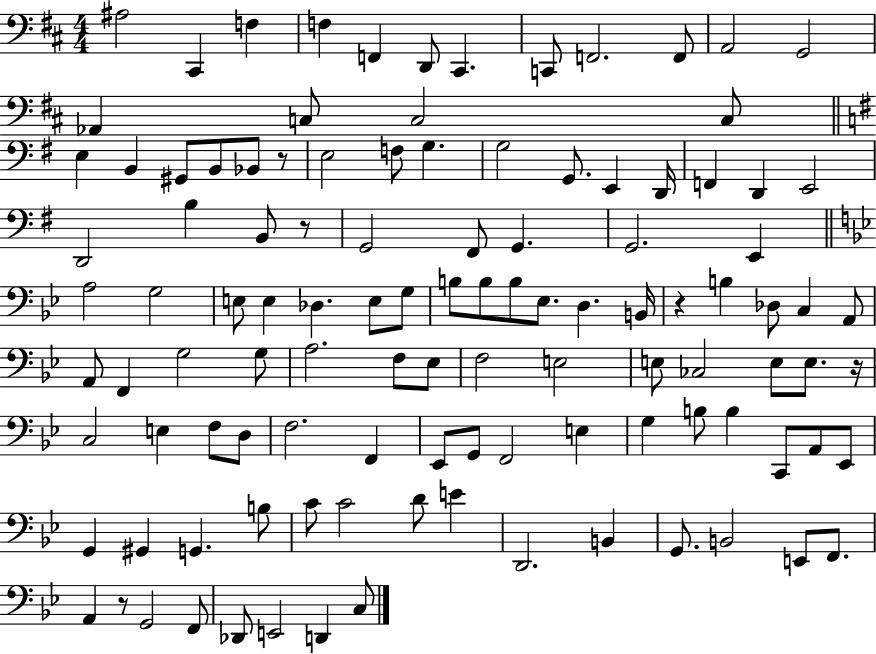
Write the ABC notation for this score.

X:1
T:
M:4/4
L:1/8
K:D clef=bass
^A,4 C,,2 =F,2 | =F,2 =F,,2 D,, C,,3 | =C,, =F,,6 =F,, | A,,4 G,,4 |
_A,,2 =C, =C,4 =C, ||
K:G clef=bass
E,2 B,,2 ^G,, B,, _B,, z | E,4 =F, G,3 | G,4 G,,3/2 E,,2 D,,/2 | =F,,2 D,,2 E,,4 |
D,,4 B,2 B,, z | G,,4 F,, G,,3 | G,,6 E,,2 ||
K:Bb clef=bass
A,4 G,4 | =E, =E,2 _D,3 =E, G, | =B, =B, =B, E,3/2 D,3 =B,,/2 | z2 =B,2 _D, C,2 A,, |
A,, F,,2 G,4 G, | A,6 F, E, | F,4 =E,4 | =E, _C,4 =E, =E,3/2 z/2 |
C,4 =E,2 F, D, | F,6 F,,2 | E,, G,, F,,4 =E,2 | G,2 =B, =B,2 C,, A,, E,, |
G,,2 ^G,,2 =G,,3 =B, | C C4 D =E2 | D,,6 =B,,2 | G,,3/2 =B,,4 =E,, F,,3/2 |
A,,2 z G,,4 F,, | _D,, =E,,4 =D,,2 C, |]